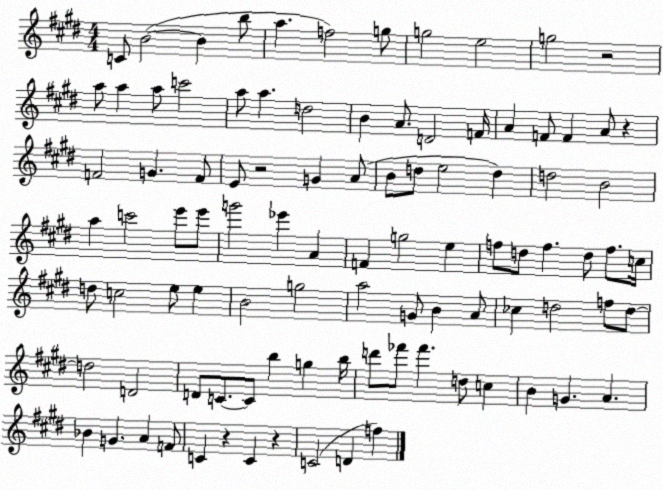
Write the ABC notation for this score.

X:1
T:
M:4/4
L:1/8
K:E
=C (B4- B2 b | a3 =f4) =g | =g4 e4 | =g4 z4 |
a a2 a =c'4 | a a3 =d4 | B2 A3/2 =D4 =F/2 | A2 =F =F2 A z2 |
=F4 =G3 =F | E z4 =G2 (A | B =d e4 =d2) | =d4 B4 |
a2 =c'4 e' e' | =g'4 _e'2 A2 | =F2 =g4 e2 | =f =d =f3 =d =f3/2 =c/2 |
=d =c4 e e2 | B4 =g4 | a4 =G B2 A | _c2 =d4 =f =d- |
=d4 =D4 | =D =C3/2- =C b2 =g2 b/2 | =d' _f' _f'3 =d =c2 | B2 =G3 A3 |
_B2 =G3 A2 =F | =C2 z2 =C2 z2 | (=C4 =D2 =f2) |]